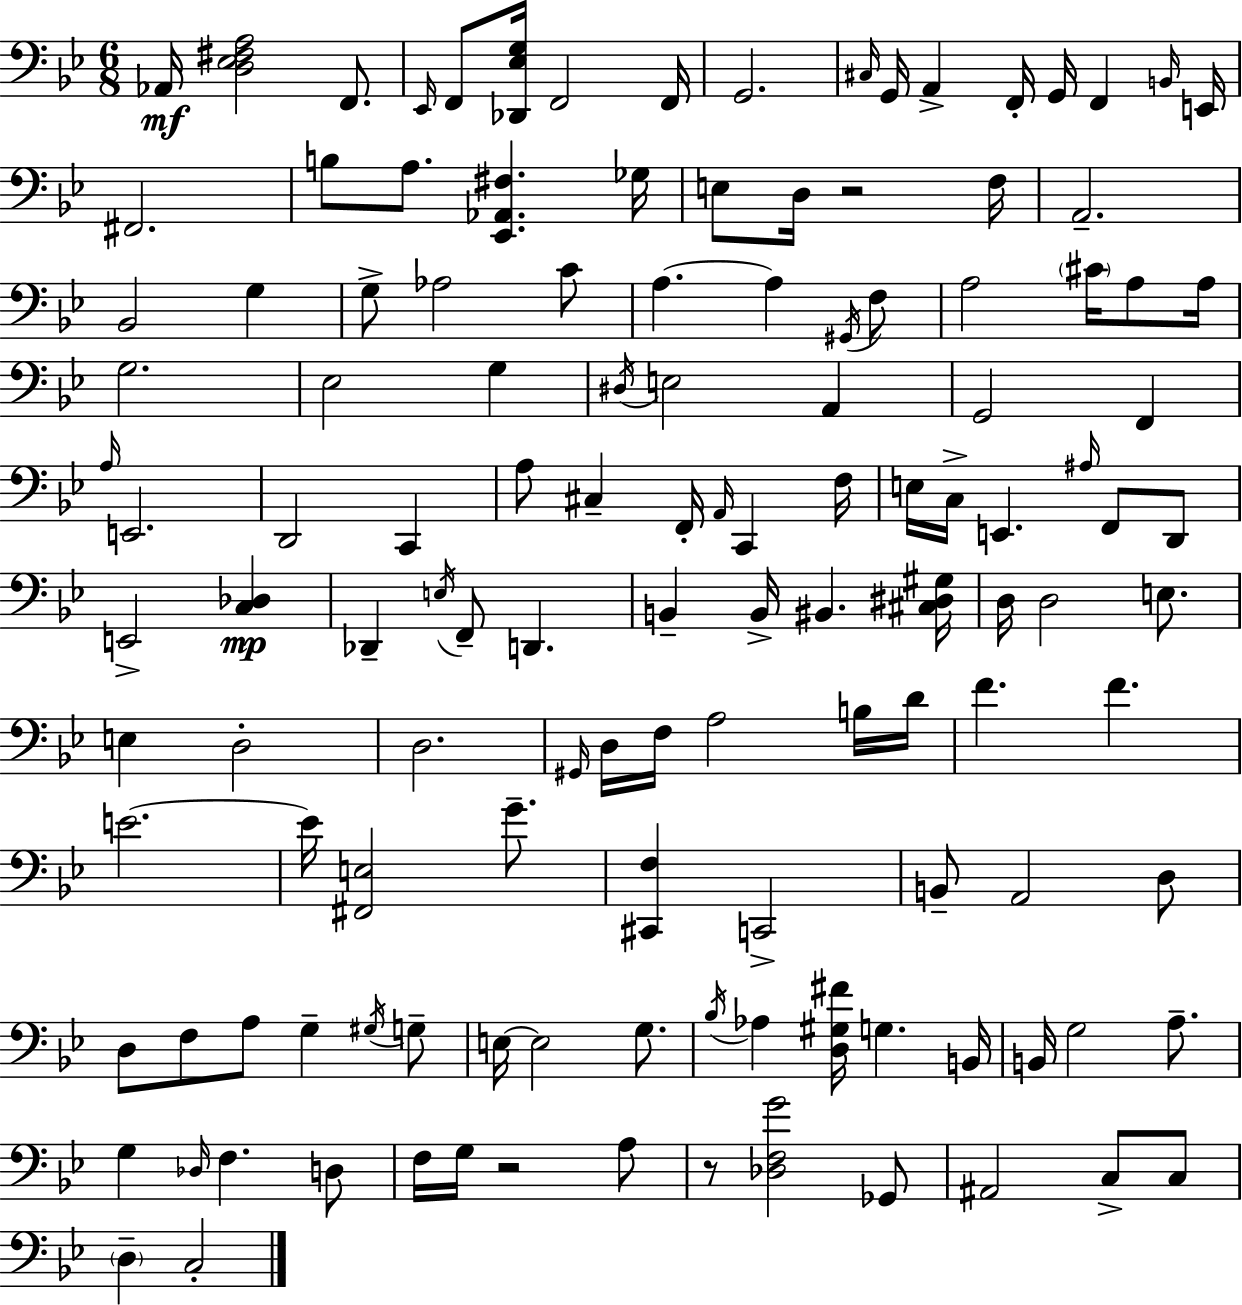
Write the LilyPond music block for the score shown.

{
  \clef bass
  \numericTimeSignature
  \time 6/8
  \key bes \major
  aes,16\mf <d ees fis a>2 f,8. | \grace { ees,16 } f,8 <des, ees g>16 f,2 f,16 | g,2. | \grace { cis16 } g,16 a,4-> f,16-. g,16 f,4 \grace { b,16 } e,16 | \break fis,2. | b8 a8. <ees, aes, fis>4. ges16 | e8 d16 r2 f16 | a,2.-- | \break bes,2 g4 | g8-> aes2 c'8 | a4.~ a4 \acciaccatura { gis,16 } f8 | a2 \parenthesize cis'16 a8 a16 | \break g2. | ees2 g4 | \acciaccatura { dis16 } e2 a,4 | g,2 f,4 | \break \grace { a16 } e,2. | d,2 c,4 | a8 cis4-- f,16-. \grace { a,16 } c,4 f16 | e16 c16-> e,4. \grace { ais16 } f,8 d,8 | \break e,2-> <c des>4\mp | des,4-- \acciaccatura { e16 } f,8-- d,4. | b,4-- b,16-> bis,4. <cis dis gis>16 | d16 d2 e8. | \break e4 d2-. | d2. | \grace { gis,16 } d16 f16 a2 b16 d'16 | f'4. f'4. | \break e'2.~ | e'16 <fis, e>2 g'8.-- | <cis, f>4 c,2-> | b,8-- a,2 d8 | \break d8 f8 a8 g4-- \acciaccatura { gis16 } g8-- | e16~ e2 g8. | \acciaccatura { bes16 } aes4 <d gis fis'>16 g4. b,16 | b,16 g2 a8.-- | \break g4 \grace { des16 } f4. d8 | f16 g16 r2 a8 | r8 <des f g'>2 ges,8 | ais,2 c8-> c8 | \break \parenthesize d4-- c2-. | \bar "|."
}